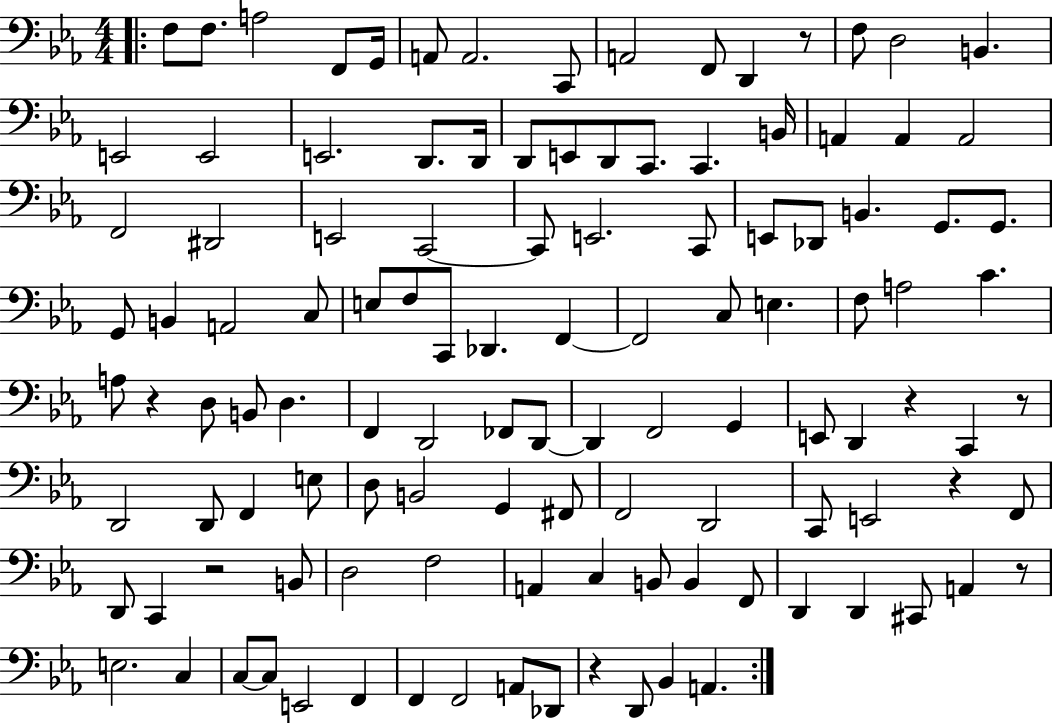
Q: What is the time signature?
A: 4/4